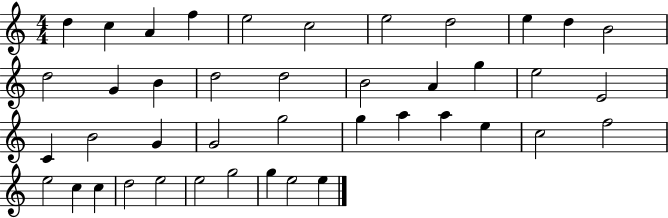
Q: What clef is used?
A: treble